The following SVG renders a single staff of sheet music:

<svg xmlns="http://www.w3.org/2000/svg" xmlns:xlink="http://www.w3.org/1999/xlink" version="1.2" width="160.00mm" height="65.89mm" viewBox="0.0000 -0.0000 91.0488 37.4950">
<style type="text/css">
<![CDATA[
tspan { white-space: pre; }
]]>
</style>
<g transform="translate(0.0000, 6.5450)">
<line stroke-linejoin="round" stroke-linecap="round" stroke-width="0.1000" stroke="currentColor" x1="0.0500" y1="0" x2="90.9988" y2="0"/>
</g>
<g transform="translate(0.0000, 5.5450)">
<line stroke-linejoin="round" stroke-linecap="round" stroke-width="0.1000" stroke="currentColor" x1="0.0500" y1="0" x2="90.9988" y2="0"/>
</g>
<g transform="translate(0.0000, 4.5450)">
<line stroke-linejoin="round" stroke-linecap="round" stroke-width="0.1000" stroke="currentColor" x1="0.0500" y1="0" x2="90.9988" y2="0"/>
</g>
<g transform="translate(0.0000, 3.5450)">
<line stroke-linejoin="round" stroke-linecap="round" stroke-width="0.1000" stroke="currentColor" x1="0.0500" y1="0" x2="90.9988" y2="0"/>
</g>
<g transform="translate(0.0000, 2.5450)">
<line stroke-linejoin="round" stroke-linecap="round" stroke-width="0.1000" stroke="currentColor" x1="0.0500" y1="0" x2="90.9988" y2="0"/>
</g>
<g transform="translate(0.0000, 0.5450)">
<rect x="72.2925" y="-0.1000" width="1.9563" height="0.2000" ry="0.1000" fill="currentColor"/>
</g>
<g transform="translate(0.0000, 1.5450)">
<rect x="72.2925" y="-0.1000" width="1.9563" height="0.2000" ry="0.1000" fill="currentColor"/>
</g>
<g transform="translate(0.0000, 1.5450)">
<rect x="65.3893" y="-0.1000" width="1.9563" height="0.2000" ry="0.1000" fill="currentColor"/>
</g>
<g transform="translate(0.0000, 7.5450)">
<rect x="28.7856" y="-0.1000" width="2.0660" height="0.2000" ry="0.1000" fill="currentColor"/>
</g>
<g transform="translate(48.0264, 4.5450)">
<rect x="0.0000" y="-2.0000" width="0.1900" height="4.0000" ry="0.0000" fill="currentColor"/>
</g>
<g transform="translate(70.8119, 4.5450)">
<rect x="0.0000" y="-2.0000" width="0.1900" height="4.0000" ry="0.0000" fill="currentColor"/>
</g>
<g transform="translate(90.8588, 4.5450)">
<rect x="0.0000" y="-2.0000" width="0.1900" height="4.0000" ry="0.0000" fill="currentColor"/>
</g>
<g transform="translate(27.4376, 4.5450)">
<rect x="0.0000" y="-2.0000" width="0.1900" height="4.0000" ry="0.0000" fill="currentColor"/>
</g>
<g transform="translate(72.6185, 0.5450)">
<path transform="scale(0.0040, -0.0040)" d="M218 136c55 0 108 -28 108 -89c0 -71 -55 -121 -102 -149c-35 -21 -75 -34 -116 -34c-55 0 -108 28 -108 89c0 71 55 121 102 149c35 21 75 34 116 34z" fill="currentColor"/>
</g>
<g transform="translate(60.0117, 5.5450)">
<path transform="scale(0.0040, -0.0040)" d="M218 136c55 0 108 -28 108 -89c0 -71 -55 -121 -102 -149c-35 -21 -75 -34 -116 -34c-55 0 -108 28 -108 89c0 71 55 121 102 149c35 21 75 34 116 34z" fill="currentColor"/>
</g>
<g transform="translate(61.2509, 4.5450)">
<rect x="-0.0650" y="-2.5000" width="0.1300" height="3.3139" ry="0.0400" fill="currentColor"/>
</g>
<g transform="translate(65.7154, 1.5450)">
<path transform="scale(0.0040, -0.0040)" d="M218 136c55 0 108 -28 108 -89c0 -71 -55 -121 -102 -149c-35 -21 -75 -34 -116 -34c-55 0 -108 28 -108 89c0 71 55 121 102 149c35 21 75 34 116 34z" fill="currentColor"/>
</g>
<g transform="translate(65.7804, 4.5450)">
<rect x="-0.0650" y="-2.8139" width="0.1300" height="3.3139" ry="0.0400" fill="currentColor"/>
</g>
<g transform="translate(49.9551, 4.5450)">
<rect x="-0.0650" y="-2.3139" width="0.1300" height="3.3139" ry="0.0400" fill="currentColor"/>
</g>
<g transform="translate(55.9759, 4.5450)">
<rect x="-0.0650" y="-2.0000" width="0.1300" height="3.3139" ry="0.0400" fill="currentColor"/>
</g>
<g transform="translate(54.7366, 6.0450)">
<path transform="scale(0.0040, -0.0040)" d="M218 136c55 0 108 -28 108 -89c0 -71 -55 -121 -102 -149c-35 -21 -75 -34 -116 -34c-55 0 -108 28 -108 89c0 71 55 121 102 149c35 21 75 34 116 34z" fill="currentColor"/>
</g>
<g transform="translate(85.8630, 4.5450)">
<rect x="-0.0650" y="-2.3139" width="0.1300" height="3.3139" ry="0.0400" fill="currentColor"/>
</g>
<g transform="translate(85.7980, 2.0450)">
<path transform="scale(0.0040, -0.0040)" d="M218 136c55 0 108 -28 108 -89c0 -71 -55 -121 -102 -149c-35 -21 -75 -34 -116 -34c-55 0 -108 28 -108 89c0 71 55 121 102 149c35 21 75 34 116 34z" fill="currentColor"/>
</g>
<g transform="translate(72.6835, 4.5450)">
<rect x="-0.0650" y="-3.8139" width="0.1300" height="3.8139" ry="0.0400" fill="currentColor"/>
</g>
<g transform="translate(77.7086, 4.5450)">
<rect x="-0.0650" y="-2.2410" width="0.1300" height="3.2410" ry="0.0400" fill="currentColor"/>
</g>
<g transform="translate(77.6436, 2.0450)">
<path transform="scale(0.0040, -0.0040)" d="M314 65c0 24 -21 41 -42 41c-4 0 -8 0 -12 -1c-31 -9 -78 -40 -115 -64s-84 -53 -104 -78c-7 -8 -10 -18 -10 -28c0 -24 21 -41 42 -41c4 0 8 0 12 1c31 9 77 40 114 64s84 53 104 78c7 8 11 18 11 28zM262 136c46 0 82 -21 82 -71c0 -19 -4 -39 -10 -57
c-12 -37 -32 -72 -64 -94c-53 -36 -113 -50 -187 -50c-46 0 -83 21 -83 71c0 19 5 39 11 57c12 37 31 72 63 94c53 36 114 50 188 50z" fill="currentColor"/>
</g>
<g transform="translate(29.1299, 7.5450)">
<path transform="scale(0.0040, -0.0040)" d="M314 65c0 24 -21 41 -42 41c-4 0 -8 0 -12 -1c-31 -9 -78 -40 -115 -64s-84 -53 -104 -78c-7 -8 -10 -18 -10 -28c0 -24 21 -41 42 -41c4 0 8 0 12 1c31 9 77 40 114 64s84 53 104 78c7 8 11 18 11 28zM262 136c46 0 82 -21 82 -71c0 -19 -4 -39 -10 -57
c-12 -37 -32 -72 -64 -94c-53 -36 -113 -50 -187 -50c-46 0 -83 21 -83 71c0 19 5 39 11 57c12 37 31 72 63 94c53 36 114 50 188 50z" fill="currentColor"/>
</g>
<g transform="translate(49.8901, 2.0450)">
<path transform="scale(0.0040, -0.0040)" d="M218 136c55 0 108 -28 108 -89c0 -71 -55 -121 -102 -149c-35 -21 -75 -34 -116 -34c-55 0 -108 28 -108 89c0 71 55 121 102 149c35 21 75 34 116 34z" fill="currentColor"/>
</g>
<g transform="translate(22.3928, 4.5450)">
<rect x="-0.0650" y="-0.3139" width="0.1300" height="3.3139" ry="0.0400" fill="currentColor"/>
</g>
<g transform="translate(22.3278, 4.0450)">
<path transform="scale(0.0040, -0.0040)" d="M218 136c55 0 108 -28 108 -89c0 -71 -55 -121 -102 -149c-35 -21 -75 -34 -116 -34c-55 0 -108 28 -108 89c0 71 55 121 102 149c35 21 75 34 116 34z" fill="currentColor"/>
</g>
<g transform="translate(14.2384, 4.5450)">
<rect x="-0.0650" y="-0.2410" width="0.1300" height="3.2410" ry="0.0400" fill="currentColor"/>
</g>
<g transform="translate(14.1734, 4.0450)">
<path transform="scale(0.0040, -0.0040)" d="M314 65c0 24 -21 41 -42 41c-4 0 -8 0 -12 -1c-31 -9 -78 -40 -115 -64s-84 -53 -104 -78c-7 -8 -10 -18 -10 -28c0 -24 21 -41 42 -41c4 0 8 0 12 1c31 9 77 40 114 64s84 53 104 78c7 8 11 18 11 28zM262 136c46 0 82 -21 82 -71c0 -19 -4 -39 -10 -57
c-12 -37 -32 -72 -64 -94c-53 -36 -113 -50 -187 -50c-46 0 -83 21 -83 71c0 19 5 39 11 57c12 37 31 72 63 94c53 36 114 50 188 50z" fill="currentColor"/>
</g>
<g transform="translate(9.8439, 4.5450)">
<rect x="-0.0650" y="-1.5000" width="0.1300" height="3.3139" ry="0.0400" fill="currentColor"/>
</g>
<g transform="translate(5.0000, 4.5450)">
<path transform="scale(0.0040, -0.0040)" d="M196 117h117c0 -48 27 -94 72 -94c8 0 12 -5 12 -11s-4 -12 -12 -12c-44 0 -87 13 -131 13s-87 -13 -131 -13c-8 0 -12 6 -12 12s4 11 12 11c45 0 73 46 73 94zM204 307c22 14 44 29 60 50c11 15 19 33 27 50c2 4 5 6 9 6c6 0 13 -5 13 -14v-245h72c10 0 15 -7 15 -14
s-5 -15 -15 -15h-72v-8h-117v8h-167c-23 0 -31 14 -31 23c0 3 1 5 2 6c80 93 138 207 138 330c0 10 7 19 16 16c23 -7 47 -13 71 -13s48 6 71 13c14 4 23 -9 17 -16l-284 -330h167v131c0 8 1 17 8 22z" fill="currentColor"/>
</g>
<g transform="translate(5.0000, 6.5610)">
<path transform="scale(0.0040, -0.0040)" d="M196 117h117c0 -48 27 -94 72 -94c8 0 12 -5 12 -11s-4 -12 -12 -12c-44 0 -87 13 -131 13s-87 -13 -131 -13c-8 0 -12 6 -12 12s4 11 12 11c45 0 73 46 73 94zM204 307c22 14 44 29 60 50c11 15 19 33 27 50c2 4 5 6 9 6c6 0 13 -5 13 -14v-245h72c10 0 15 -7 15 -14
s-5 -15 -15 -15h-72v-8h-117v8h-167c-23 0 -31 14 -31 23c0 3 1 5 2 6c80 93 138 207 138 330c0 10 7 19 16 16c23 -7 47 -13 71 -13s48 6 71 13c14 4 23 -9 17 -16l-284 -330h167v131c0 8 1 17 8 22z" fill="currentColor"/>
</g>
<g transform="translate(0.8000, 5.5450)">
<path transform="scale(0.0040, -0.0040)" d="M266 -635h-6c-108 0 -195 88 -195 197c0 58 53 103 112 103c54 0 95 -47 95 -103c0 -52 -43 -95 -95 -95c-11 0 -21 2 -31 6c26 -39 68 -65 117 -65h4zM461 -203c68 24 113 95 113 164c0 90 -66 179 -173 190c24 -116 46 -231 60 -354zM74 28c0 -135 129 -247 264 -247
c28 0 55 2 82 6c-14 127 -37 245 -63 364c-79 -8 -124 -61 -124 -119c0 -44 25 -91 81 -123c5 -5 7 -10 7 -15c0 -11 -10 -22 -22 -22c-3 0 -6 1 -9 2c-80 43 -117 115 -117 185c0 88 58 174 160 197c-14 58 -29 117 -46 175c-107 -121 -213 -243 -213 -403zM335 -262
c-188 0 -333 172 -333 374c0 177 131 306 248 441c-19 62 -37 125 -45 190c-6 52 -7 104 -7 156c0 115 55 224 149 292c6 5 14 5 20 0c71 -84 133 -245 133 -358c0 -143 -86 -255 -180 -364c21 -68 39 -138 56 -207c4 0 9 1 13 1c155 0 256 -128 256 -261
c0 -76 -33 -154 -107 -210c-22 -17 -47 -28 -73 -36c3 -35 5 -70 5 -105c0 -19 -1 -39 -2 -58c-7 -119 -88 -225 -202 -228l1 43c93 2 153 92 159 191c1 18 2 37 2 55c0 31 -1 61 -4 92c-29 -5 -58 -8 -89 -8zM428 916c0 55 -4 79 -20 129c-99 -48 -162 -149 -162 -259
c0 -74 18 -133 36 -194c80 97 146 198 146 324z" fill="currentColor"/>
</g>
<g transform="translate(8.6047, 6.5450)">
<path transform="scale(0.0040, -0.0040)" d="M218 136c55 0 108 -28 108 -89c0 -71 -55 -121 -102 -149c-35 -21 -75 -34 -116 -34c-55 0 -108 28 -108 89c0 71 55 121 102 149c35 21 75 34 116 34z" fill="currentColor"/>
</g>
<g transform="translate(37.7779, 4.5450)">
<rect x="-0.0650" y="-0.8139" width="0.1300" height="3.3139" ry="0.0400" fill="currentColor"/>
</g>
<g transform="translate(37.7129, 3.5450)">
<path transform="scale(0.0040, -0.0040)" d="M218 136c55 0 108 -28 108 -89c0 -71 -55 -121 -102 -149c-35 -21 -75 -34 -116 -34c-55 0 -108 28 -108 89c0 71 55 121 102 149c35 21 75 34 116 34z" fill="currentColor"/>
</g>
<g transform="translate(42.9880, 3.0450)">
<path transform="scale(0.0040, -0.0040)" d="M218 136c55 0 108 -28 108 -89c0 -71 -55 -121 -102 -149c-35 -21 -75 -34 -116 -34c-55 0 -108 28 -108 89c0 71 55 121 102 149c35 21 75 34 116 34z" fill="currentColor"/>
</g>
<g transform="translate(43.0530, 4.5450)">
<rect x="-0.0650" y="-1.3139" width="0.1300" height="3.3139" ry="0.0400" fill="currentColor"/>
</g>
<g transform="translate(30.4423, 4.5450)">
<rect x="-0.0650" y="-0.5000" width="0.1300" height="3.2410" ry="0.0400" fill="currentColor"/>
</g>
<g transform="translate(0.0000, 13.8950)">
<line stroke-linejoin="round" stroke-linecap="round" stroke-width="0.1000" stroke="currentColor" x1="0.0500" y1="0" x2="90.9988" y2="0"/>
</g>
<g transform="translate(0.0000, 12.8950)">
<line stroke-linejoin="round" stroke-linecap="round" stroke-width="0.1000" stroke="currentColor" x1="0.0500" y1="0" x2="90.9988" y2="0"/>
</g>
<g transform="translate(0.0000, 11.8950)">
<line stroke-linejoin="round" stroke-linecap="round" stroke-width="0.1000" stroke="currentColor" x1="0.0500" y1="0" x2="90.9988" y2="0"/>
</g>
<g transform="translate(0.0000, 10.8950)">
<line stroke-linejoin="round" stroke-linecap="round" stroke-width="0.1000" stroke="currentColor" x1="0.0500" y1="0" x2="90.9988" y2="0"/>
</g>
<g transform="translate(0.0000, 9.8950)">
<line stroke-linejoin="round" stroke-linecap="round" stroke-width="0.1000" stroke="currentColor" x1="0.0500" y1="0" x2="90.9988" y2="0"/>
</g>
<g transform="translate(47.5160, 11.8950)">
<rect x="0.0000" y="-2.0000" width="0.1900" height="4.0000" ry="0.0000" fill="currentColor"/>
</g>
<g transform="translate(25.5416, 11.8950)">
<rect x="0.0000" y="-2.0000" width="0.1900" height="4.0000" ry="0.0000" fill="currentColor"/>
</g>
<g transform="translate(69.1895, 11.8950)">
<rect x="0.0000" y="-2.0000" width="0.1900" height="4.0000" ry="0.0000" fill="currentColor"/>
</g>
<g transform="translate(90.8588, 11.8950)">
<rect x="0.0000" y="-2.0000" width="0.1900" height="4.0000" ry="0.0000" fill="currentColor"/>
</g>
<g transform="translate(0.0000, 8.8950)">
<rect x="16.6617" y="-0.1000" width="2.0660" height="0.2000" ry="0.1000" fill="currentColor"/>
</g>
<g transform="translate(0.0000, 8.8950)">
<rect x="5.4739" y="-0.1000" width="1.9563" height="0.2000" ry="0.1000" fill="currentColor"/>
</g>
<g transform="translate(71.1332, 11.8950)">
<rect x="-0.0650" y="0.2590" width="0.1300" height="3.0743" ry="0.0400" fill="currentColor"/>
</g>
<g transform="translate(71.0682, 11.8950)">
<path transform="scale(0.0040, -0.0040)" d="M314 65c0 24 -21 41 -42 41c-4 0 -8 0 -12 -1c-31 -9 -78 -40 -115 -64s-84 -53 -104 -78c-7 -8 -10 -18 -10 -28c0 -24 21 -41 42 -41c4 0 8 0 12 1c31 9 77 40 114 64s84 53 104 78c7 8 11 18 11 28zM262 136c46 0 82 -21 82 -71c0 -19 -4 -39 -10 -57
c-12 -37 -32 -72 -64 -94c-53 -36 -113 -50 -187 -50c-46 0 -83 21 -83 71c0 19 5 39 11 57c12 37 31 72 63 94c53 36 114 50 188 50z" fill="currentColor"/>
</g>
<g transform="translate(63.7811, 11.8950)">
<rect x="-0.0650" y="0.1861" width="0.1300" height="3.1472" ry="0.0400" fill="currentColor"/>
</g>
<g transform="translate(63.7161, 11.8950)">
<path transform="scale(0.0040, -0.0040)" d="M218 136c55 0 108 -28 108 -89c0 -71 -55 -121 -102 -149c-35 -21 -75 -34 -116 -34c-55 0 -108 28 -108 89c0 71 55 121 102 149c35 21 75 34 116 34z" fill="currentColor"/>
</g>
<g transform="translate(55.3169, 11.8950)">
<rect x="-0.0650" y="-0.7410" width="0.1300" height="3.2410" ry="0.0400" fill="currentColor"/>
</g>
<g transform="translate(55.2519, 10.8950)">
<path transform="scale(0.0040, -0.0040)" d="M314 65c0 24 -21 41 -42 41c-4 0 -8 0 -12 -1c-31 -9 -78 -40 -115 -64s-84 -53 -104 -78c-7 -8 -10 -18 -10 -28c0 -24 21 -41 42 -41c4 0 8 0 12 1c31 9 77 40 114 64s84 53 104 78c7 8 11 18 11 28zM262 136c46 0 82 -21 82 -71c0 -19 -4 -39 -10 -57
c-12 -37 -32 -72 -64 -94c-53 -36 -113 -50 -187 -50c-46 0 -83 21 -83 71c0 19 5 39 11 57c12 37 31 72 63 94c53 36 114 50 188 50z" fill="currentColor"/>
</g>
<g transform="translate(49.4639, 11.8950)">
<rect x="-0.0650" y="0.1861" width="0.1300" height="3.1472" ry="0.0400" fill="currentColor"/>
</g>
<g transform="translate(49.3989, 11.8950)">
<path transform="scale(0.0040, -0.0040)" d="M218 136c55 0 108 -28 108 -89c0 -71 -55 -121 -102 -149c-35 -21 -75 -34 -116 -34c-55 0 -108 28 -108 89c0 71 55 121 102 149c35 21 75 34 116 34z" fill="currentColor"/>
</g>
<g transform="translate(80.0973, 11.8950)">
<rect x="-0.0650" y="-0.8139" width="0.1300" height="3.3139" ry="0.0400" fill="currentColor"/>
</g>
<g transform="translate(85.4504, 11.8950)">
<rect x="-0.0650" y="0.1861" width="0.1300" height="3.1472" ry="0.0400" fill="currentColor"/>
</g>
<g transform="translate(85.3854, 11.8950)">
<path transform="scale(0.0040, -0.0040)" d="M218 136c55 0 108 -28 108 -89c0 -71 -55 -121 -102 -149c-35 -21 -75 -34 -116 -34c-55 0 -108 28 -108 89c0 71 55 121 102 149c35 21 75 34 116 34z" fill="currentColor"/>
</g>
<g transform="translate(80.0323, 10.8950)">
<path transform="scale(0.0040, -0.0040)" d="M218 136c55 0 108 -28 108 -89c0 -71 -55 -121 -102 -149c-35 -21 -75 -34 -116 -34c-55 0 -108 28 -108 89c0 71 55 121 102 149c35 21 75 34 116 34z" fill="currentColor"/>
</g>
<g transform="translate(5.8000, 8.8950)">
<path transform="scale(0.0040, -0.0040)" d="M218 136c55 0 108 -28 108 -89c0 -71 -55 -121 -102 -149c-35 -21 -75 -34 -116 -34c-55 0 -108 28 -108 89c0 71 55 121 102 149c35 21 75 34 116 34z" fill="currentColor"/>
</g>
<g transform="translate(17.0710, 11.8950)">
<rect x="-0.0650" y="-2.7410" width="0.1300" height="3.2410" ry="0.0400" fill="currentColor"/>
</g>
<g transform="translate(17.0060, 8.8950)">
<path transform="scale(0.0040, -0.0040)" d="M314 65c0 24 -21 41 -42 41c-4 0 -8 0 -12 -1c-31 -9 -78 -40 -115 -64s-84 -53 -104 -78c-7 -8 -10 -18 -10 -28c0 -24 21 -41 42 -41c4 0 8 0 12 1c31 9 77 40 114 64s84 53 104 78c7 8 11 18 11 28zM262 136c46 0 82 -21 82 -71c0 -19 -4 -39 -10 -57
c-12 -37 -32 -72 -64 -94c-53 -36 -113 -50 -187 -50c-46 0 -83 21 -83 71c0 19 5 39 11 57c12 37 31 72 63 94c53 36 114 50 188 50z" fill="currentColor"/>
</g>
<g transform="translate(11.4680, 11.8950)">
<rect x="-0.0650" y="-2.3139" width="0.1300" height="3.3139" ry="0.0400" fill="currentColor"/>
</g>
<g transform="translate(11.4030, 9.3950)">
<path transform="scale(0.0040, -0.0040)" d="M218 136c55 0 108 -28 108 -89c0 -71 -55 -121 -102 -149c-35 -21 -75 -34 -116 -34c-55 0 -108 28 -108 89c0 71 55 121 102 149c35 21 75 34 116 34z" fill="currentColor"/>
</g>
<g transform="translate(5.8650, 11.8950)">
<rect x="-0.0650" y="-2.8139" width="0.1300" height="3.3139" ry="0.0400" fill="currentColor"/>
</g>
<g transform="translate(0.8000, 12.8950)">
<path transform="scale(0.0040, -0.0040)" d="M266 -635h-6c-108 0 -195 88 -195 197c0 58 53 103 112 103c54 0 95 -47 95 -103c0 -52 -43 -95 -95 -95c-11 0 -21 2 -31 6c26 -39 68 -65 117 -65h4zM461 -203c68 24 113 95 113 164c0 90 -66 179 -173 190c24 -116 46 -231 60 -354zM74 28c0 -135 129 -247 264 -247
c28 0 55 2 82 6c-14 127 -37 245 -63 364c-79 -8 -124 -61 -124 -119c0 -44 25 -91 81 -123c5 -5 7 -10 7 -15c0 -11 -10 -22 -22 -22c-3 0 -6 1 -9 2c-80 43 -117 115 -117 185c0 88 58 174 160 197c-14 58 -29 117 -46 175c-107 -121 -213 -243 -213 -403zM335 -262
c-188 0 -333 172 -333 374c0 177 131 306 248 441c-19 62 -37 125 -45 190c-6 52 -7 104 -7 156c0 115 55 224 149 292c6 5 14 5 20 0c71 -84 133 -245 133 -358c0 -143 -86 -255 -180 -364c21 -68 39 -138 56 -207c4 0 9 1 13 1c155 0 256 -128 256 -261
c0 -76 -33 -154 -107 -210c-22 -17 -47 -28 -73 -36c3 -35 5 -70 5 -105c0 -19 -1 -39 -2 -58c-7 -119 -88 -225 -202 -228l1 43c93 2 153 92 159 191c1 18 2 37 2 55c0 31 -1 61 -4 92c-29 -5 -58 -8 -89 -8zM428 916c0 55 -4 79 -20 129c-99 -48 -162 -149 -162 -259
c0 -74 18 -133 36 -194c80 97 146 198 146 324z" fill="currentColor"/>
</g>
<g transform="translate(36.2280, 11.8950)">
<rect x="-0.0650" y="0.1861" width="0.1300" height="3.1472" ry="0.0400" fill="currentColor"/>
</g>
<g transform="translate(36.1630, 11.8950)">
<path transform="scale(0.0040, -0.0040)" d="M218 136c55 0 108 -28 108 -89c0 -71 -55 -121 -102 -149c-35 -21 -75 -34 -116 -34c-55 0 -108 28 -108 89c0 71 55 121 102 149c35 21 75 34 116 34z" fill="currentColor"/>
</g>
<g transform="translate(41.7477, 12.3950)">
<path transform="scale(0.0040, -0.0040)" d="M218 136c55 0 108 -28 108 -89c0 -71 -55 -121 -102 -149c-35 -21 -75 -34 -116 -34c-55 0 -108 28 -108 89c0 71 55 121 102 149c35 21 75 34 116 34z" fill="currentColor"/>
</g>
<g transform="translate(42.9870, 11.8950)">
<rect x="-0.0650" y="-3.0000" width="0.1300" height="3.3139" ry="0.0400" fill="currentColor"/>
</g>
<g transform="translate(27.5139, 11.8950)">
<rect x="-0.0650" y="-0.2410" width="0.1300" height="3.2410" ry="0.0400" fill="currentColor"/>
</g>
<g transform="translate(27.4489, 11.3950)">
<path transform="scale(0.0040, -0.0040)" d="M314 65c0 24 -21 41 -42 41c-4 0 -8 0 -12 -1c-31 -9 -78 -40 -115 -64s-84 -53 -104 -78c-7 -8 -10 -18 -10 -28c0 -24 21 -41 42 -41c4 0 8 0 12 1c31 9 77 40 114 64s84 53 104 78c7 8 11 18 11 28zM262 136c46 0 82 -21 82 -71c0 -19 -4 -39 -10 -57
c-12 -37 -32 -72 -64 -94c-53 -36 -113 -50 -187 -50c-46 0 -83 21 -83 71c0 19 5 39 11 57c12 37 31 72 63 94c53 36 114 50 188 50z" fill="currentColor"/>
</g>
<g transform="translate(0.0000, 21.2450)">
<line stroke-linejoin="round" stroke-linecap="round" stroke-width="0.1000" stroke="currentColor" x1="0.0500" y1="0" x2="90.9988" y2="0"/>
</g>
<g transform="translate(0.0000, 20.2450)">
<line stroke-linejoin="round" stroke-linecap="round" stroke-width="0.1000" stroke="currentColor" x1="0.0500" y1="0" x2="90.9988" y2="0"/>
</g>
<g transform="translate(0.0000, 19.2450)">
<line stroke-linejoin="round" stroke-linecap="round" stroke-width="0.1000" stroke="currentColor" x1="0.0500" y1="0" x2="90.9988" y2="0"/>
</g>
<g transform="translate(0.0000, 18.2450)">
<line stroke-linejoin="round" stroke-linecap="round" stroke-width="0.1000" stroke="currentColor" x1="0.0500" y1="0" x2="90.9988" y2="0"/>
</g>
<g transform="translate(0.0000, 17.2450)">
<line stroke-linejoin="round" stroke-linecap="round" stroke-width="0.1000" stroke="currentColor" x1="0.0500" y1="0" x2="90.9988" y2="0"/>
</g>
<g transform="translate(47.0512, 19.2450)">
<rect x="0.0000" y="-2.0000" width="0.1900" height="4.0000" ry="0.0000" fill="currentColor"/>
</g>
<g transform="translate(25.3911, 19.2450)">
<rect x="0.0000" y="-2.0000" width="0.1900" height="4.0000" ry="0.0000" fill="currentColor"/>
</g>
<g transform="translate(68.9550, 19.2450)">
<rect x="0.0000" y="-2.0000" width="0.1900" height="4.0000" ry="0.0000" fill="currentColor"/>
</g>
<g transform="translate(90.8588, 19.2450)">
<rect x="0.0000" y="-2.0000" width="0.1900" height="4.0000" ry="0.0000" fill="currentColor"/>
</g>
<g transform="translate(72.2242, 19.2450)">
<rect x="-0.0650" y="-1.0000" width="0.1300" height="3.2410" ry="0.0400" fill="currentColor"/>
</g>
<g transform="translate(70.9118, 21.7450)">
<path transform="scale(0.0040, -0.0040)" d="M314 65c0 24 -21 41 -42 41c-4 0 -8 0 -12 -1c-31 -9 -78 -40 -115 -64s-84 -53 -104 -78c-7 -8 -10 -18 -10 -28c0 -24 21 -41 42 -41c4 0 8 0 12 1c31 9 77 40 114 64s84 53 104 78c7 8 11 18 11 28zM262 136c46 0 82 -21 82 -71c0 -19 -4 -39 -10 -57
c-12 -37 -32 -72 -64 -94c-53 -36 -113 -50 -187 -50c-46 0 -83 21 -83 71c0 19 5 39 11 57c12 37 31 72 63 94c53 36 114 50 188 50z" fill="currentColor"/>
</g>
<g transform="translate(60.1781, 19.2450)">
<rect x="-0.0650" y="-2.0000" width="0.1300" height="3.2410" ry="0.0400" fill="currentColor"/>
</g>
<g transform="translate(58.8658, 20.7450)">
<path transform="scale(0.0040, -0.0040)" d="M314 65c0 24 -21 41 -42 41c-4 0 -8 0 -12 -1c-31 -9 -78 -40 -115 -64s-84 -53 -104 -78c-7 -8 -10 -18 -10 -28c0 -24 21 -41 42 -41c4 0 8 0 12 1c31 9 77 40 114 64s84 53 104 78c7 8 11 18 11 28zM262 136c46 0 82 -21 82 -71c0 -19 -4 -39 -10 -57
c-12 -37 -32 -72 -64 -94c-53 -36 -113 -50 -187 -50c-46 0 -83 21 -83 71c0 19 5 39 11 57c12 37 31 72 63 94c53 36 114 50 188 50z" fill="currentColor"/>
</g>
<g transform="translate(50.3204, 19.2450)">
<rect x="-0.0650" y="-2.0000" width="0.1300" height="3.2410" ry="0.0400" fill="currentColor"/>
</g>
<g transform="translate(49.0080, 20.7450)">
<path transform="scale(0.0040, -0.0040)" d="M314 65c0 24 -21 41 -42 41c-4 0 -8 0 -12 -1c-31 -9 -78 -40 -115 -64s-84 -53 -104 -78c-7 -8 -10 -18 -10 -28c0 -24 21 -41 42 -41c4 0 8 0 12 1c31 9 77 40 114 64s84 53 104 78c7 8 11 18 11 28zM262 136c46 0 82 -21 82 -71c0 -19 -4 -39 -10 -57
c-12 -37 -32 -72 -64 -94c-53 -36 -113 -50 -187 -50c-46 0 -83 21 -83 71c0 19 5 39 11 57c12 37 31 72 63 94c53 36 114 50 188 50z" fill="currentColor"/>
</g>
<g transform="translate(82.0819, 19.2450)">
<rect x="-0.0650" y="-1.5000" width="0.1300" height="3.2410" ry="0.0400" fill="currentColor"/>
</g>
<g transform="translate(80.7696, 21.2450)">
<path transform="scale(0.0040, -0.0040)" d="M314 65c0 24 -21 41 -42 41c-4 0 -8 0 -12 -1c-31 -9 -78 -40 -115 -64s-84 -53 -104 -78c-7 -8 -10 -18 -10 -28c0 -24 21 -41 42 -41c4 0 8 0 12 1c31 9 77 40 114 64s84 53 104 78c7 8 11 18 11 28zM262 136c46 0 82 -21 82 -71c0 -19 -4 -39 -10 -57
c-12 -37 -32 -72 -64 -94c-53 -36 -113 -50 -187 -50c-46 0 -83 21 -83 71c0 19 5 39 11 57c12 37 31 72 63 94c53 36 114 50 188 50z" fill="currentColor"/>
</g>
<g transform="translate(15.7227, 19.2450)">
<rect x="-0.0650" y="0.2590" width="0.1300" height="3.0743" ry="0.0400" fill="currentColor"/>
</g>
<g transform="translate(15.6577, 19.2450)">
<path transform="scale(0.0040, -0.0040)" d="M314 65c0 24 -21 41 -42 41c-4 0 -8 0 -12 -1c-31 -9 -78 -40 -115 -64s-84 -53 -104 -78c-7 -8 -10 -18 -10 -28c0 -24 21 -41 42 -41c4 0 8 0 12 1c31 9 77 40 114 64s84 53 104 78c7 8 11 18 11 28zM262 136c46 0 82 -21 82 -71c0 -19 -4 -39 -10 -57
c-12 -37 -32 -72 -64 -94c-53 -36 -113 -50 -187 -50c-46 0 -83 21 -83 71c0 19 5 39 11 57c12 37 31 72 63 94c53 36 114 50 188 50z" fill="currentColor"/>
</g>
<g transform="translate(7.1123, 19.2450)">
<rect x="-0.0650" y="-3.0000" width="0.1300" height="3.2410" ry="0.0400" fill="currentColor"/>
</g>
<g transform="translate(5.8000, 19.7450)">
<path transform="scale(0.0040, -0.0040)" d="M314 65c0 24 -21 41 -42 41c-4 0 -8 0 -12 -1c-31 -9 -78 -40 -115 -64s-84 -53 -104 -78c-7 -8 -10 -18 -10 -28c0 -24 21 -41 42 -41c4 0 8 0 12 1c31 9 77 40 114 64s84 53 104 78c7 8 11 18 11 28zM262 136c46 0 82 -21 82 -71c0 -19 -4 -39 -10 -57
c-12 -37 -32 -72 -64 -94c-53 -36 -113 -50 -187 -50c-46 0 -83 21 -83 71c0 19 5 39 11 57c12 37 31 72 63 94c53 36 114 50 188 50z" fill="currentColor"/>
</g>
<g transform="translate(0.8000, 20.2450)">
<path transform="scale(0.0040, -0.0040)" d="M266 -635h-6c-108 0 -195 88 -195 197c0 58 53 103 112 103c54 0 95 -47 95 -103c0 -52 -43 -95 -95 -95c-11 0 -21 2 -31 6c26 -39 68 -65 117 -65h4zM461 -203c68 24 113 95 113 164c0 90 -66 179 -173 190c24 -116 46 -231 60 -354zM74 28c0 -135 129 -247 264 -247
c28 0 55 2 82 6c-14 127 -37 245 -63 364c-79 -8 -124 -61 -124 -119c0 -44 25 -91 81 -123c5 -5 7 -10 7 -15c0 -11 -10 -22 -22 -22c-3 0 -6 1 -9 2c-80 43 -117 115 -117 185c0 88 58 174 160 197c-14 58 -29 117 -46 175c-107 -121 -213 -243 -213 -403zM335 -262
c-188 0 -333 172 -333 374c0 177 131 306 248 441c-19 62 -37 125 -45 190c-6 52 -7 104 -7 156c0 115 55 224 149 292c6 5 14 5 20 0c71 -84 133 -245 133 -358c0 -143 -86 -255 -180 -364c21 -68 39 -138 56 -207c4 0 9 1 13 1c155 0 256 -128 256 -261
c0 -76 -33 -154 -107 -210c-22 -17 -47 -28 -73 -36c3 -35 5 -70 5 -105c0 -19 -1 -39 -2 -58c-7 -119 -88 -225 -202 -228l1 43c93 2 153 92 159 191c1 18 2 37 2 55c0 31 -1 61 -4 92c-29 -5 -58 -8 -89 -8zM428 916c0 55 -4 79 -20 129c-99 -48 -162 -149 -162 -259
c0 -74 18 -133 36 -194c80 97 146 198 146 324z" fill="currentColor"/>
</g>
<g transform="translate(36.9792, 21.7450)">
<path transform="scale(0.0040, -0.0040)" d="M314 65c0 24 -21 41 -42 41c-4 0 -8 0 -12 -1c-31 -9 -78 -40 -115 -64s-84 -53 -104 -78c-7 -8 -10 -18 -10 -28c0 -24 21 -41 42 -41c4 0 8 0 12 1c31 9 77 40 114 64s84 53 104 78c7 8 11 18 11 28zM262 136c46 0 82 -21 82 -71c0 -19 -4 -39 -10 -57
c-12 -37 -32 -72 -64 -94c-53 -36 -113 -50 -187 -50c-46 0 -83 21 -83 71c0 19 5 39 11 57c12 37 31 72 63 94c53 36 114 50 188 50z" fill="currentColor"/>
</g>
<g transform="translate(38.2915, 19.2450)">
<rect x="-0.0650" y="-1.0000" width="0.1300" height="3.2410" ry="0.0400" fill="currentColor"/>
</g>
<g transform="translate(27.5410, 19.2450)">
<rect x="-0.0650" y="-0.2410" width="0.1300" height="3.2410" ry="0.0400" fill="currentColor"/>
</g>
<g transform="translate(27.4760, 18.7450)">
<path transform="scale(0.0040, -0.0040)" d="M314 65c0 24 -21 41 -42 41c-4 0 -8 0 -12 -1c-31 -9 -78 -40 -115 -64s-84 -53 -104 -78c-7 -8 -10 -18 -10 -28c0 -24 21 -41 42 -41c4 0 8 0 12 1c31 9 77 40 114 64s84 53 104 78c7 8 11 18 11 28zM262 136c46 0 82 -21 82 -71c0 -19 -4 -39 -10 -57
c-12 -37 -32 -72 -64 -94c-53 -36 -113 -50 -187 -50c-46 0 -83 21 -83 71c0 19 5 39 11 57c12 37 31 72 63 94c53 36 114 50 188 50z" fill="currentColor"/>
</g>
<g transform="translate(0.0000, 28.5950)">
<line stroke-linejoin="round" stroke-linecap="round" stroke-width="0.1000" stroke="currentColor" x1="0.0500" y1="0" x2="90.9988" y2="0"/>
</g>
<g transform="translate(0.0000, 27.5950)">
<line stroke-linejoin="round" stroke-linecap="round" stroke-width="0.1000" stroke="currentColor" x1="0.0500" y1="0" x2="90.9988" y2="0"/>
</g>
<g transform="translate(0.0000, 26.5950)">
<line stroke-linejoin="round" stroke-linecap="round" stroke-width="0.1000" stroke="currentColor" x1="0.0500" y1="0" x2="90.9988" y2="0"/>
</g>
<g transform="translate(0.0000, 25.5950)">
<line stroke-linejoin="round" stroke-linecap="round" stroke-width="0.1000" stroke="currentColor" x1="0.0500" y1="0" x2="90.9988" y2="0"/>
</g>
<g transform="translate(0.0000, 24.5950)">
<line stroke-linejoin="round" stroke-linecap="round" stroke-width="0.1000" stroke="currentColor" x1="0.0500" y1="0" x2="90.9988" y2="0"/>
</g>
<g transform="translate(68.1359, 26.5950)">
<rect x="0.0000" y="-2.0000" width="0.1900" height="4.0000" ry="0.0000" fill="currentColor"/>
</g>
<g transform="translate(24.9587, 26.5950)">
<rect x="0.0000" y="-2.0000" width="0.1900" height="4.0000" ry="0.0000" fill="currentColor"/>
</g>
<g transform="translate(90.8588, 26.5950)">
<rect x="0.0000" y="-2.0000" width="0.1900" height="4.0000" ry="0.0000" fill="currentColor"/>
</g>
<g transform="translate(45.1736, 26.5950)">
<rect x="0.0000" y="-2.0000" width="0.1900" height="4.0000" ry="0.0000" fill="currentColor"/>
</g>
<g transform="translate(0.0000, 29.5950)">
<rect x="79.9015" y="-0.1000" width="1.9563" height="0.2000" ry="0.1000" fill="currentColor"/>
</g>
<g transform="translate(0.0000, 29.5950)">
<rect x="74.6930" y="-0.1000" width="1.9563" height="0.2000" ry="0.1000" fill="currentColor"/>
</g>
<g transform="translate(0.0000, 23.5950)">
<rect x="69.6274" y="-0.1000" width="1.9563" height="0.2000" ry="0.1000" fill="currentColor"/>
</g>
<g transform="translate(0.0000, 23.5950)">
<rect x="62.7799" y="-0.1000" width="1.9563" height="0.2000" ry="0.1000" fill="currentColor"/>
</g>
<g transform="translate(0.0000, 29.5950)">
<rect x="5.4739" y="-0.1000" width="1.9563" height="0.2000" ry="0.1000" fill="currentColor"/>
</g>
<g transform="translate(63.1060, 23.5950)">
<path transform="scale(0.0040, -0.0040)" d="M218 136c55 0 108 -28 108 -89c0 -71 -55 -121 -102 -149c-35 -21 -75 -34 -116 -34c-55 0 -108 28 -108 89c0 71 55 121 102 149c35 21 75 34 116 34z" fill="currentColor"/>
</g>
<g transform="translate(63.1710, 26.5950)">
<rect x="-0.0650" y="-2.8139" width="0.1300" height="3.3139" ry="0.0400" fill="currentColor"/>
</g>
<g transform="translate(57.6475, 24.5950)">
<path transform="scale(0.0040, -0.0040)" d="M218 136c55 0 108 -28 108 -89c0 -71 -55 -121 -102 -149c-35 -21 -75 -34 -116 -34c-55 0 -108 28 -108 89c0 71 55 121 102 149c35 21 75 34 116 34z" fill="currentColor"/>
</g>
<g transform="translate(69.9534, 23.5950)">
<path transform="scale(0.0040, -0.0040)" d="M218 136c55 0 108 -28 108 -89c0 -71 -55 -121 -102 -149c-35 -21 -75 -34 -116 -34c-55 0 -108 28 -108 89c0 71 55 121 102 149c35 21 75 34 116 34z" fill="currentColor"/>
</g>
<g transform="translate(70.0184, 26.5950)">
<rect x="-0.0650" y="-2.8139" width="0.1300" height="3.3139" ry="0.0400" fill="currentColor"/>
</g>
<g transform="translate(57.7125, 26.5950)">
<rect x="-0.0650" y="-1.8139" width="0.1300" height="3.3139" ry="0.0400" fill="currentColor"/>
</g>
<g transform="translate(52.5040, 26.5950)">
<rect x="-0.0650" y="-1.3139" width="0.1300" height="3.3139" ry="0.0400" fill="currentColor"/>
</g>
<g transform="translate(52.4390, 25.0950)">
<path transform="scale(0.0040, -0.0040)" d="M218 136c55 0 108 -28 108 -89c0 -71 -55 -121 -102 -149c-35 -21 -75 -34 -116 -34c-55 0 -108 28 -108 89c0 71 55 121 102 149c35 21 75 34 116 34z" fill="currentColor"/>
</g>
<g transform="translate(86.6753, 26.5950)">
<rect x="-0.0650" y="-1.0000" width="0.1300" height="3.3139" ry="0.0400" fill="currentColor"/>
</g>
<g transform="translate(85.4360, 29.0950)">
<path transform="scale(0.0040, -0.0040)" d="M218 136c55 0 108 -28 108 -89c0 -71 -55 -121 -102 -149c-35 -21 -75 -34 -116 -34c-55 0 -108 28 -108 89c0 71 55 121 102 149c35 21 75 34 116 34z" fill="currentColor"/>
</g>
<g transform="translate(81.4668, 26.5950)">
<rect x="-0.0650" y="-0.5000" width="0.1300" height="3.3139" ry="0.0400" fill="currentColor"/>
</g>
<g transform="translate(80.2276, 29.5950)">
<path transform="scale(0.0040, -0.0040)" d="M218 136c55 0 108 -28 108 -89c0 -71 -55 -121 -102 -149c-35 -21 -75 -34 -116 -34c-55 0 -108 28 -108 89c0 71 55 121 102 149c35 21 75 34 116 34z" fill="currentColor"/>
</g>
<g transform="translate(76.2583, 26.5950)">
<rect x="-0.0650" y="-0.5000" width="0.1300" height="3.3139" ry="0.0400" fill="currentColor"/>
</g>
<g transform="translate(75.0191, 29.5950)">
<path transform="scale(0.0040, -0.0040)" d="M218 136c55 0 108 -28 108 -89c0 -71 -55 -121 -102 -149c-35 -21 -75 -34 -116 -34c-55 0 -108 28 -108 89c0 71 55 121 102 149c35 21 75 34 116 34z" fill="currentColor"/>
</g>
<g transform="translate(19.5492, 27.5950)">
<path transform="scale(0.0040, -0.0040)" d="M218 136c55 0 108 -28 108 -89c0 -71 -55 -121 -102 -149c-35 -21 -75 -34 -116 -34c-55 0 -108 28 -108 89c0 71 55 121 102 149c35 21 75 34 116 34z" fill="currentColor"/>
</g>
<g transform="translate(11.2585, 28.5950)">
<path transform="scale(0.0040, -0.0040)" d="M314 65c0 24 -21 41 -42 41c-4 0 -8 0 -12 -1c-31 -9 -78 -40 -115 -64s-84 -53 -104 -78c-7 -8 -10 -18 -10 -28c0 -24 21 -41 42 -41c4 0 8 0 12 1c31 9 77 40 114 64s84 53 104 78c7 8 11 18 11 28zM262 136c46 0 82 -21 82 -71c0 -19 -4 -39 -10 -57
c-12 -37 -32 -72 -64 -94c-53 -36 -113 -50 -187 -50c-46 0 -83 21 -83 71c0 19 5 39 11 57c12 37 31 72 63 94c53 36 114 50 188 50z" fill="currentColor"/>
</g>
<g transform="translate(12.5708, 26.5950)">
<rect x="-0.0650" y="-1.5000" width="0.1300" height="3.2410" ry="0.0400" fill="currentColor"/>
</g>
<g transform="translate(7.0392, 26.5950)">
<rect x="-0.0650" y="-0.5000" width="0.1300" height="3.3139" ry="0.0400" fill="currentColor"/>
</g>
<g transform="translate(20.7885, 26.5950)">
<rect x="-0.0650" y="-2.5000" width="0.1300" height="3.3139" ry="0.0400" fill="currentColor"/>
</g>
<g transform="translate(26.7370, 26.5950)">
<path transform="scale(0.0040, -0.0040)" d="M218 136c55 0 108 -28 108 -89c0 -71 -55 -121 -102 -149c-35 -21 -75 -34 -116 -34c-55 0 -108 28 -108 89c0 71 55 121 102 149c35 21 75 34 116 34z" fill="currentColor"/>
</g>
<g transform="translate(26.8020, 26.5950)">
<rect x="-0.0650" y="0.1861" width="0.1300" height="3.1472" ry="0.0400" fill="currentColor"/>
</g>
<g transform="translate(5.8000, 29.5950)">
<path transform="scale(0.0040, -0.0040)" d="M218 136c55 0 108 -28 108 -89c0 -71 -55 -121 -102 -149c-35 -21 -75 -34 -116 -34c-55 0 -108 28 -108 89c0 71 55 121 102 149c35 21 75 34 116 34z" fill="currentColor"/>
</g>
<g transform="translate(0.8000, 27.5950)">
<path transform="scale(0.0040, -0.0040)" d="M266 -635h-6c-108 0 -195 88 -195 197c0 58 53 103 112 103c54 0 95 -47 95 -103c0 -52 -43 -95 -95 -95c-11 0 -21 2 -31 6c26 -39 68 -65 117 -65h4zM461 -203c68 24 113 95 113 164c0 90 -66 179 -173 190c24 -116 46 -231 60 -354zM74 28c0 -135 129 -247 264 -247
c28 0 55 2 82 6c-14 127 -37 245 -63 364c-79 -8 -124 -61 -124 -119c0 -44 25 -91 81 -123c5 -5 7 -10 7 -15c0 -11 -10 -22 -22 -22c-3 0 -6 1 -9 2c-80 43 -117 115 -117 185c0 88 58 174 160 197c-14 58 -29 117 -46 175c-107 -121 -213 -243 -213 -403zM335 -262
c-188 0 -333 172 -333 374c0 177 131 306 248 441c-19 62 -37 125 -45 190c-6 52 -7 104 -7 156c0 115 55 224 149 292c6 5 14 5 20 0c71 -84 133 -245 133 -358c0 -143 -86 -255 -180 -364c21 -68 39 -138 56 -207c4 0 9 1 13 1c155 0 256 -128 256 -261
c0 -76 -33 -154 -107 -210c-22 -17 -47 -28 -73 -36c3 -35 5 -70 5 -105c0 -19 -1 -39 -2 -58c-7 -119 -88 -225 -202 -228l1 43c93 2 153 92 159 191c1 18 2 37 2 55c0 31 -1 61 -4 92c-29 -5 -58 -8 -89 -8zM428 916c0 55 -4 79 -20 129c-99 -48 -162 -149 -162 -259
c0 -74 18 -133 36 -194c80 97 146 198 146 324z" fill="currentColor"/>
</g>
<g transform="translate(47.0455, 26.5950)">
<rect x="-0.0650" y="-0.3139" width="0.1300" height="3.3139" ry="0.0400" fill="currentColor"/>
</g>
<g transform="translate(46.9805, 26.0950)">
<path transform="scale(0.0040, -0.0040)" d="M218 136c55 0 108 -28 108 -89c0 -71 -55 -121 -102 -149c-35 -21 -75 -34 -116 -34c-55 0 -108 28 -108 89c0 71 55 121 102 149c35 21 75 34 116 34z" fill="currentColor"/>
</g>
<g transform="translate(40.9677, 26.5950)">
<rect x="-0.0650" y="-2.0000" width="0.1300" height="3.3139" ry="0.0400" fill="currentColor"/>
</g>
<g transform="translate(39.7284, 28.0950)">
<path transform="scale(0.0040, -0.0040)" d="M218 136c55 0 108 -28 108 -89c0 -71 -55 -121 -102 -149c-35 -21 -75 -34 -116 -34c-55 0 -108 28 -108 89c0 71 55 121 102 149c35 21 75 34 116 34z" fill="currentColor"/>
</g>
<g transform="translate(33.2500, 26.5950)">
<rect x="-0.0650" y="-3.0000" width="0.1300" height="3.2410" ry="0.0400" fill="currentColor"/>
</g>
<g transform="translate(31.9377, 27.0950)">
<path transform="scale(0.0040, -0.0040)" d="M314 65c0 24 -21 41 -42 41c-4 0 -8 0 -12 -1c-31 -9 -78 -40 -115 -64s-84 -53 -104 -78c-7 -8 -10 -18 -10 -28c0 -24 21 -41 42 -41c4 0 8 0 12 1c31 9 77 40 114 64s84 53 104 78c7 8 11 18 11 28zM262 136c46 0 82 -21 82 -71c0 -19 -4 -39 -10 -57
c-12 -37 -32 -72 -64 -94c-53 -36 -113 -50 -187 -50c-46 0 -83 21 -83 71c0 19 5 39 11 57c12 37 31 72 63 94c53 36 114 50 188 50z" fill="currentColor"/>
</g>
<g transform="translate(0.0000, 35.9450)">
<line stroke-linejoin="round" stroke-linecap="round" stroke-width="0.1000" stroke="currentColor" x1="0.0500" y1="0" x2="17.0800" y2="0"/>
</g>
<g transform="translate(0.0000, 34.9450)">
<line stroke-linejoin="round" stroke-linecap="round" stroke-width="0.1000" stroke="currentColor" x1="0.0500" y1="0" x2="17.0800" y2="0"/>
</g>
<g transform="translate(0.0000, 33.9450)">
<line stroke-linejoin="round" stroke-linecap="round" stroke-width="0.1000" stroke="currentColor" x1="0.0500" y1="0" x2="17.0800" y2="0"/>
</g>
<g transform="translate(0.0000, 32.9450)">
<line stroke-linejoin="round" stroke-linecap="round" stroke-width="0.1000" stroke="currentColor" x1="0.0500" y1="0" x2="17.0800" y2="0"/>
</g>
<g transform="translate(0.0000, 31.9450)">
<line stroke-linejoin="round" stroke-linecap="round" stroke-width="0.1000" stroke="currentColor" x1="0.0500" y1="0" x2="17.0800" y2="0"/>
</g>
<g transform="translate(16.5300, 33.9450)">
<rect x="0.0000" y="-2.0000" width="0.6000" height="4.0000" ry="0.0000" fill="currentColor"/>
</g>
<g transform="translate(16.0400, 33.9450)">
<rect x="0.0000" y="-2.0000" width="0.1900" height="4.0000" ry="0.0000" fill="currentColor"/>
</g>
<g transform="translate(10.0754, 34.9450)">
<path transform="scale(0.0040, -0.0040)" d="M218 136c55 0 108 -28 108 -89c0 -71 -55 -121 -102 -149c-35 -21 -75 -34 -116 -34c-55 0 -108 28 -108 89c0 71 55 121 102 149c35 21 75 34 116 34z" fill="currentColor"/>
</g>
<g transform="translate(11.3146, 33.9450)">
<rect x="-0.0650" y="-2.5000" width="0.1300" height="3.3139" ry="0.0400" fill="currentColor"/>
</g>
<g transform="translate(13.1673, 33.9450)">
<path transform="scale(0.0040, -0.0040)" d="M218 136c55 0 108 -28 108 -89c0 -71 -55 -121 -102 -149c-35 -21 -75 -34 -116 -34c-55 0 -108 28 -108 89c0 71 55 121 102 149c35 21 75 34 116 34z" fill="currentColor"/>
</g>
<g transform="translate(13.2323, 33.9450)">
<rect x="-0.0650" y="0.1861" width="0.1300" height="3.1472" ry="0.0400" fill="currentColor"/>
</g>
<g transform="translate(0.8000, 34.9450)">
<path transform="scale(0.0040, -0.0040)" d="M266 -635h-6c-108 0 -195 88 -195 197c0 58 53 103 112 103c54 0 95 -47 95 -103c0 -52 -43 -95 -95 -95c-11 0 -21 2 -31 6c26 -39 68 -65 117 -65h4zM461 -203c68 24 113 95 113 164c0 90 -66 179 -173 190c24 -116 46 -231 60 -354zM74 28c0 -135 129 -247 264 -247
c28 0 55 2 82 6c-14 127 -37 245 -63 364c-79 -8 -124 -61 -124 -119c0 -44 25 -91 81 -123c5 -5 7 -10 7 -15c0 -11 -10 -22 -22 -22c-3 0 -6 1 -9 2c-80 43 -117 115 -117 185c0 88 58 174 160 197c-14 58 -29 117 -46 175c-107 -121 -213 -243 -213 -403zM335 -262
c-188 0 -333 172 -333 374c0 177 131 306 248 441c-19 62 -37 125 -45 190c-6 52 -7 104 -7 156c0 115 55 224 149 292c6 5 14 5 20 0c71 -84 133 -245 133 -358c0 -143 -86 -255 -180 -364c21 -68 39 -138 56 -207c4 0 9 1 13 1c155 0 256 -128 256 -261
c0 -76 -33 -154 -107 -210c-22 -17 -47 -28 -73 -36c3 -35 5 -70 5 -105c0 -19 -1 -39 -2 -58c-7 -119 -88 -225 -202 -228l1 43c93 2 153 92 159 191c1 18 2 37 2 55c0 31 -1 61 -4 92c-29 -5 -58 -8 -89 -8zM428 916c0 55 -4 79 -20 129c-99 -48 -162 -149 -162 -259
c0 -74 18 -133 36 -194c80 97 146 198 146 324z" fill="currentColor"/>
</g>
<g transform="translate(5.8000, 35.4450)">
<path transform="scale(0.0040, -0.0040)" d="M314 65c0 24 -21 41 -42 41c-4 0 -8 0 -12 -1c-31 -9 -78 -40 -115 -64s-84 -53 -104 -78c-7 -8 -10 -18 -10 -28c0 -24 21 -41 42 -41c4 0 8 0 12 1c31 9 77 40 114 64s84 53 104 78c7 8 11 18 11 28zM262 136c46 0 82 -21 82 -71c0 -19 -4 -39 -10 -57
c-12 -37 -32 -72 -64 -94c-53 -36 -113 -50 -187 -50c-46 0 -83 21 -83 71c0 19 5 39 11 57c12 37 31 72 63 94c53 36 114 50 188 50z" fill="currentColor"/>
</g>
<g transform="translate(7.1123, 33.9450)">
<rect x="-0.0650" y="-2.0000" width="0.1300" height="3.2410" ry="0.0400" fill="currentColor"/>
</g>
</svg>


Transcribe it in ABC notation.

X:1
T:
M:4/4
L:1/8
K:C
E2 c4 c2 | C4 d2 e2 | g2 F2 G2 a2 | c'2 g4 g2 |
a2 g2 a4 | c4 B2 A2 | B2 d4 B2 | B4 d2 B2 |
A4 B4 | c4 D4 | F4 F4 | D4 E4 |
C2 E4 G2 | B2 A4 F2 | c2 e2 f2 a2 | a2 C2 C2 D2 |
F4 G2 B2 |]